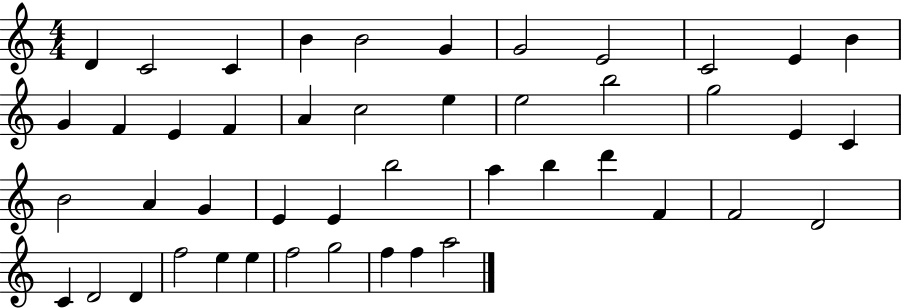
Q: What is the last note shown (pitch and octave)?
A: A5